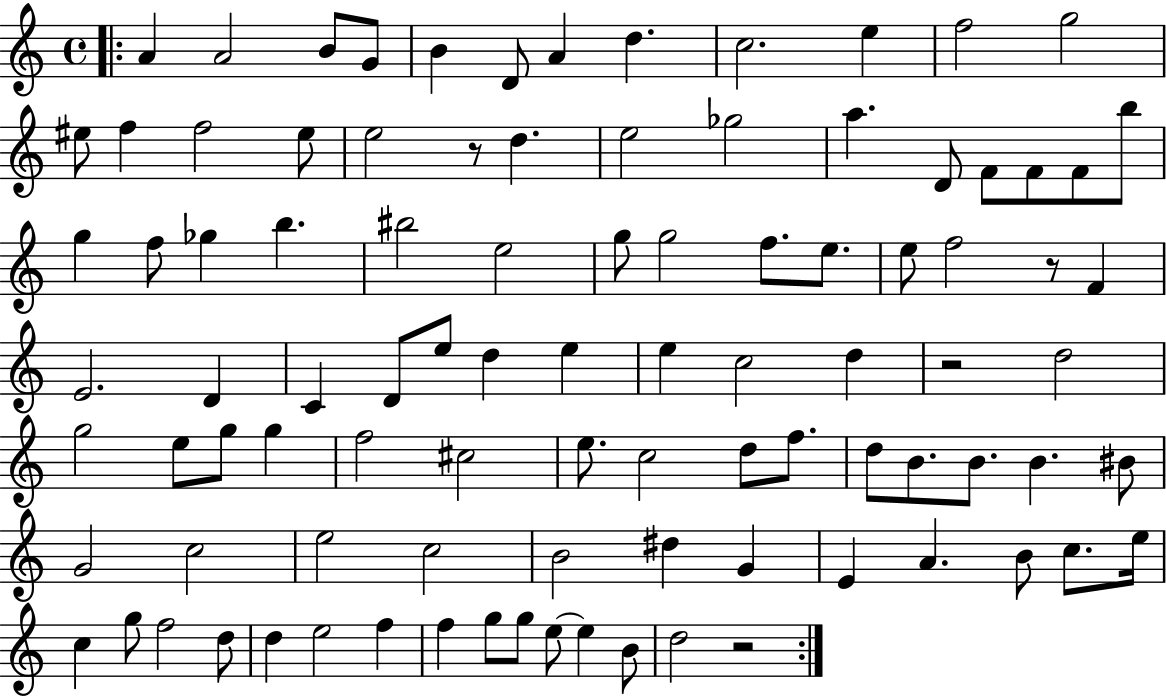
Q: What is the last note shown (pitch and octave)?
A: D5